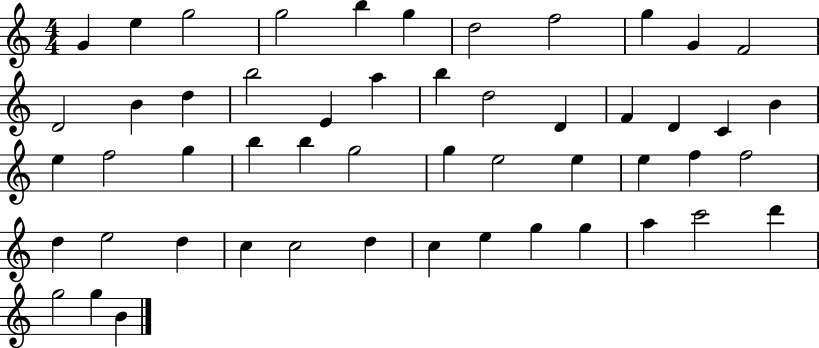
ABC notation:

X:1
T:
M:4/4
L:1/8
K:C
G2 e2 g4 | g4 b2 g2 | d4 f4 | g2 G2 F4 |
D4 B2 d2 | b4 E2 a2 | b2 d4 D2 | F2 D2 C2 B2 |
e2 f4 g2 | b2 b2 g4 | g2 e4 e2 | e2 f2 f4 |
d2 e4 d2 | c2 c4 d2 | c2 e2 g2 g2 | a2 c'4 d'2 |
g4 g2 B2 |]